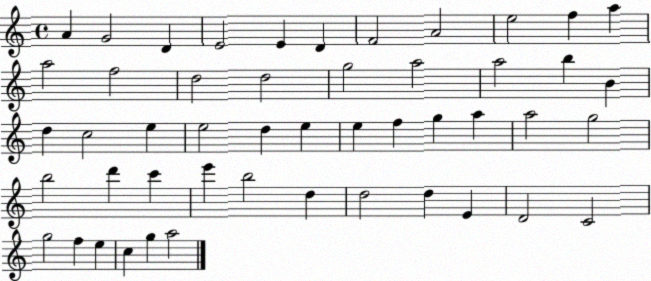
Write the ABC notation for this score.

X:1
T:
M:C
L:1/8
K:C
A2 G4 D2 | E4 E2 D2 | F4 A4 | e4 f2 a2 |
a4 f4 | d4 d4 | g4 a4 | a4 b2 B2 |
d2 c4 e2 | e4 d2 e2 | e2 f2 g2 a2 | a4 g4 |
b4 d'2 c'2 | e'2 b4 d2 | d4 d2 E2 | D4 C4 |
g4 f2 e2 | c2 g2 a4 |]